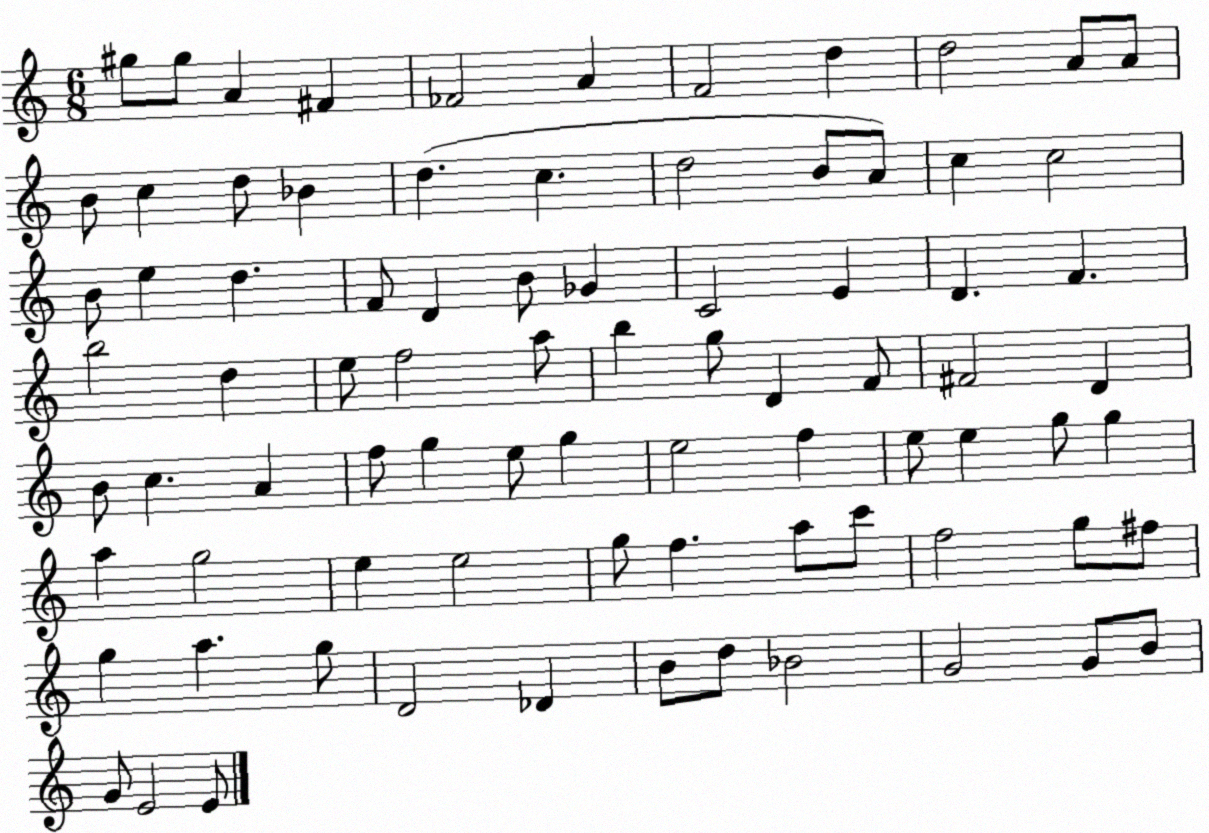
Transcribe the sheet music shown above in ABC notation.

X:1
T:
M:6/8
L:1/8
K:C
^g ^g A2 ^F2 | _F4 A2 | F4 d2 | d4 A A |
B c2 d _B2 | (d3 c3 | d4 B A) | c2 c4 |
B e2 d3 | F D2 B _G2 | C4 E2 | D3 F3 |
b4 d2 | e f4 a | b2 g D2 F | ^F4 D2 |
B c3 A2 | f g2 e g2 | e4 f2 | e e2 g g2 |
a2 g4 | e2 e4 | g f3 a c' | f4 g ^f |
g2 a3 g | D4 _D2 | B d _B4 | G4 G B |
G E4 E |]